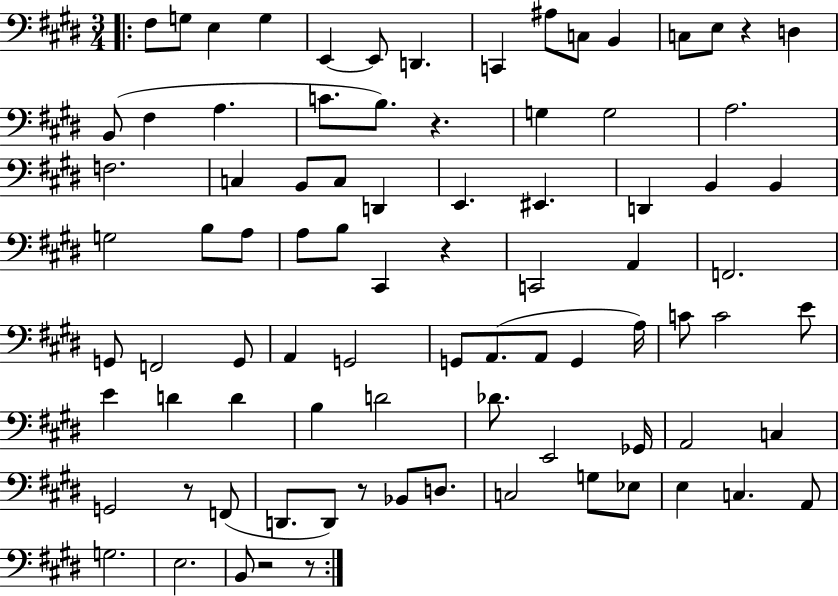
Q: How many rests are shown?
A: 7